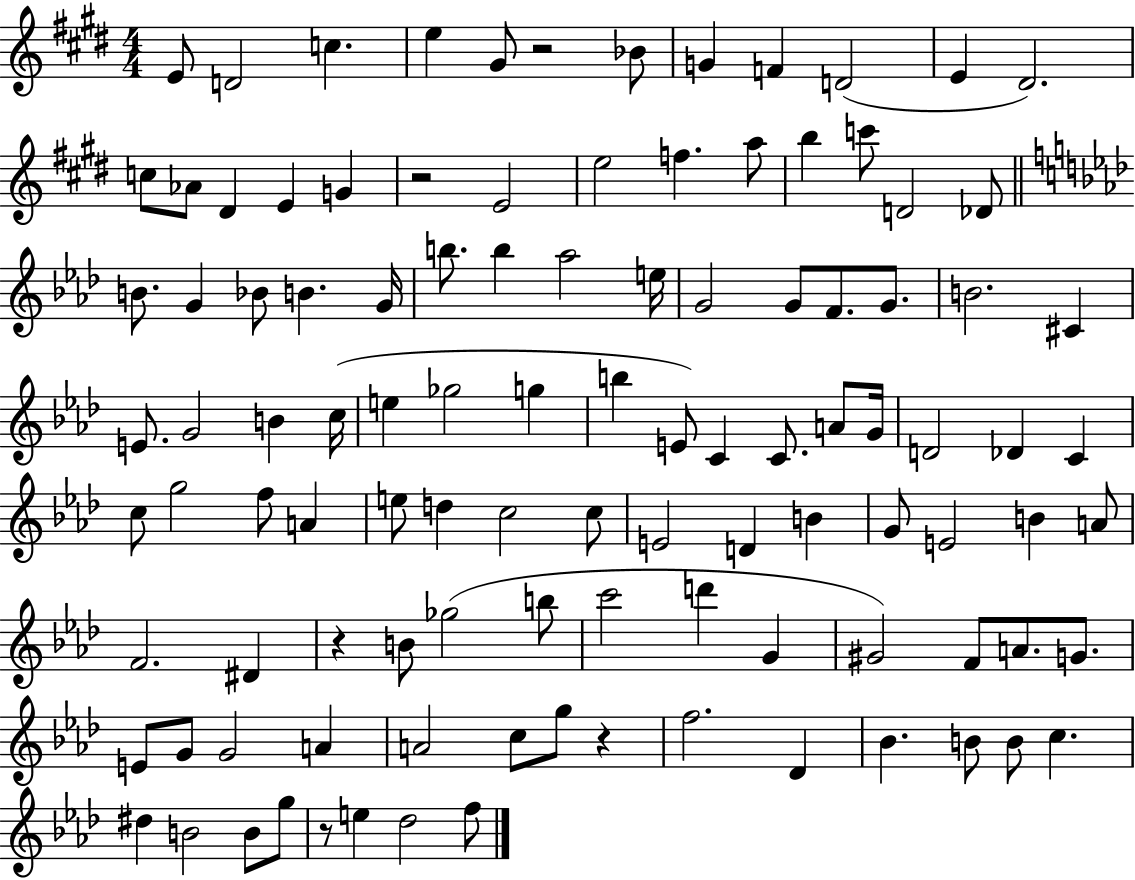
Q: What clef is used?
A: treble